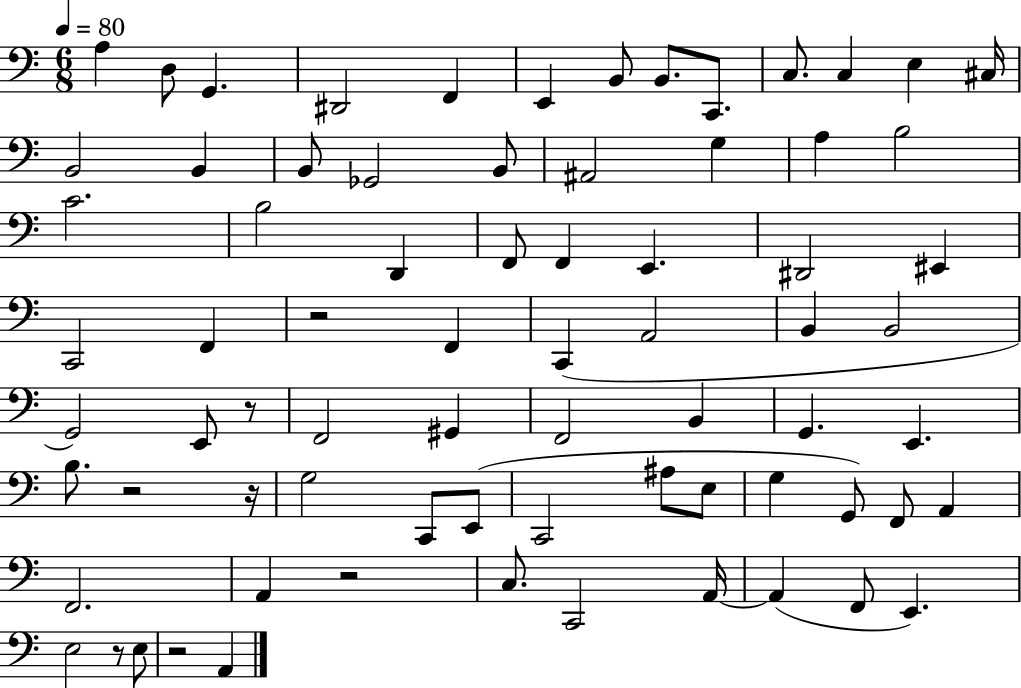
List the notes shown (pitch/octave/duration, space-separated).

A3/q D3/e G2/q. D#2/h F2/q E2/q B2/e B2/e. C2/e. C3/e. C3/q E3/q C#3/s B2/h B2/q B2/e Gb2/h B2/e A#2/h G3/q A3/q B3/h C4/h. B3/h D2/q F2/e F2/q E2/q. D#2/h E#2/q C2/h F2/q R/h F2/q C2/q A2/h B2/q B2/h G2/h E2/e R/e F2/h G#2/q F2/h B2/q G2/q. E2/q. B3/e. R/h R/s G3/h C2/e E2/e C2/h A#3/e E3/e G3/q G2/e F2/e A2/q F2/h. A2/q R/h C3/e. C2/h A2/s A2/q F2/e E2/q. E3/h R/e E3/e R/h A2/q